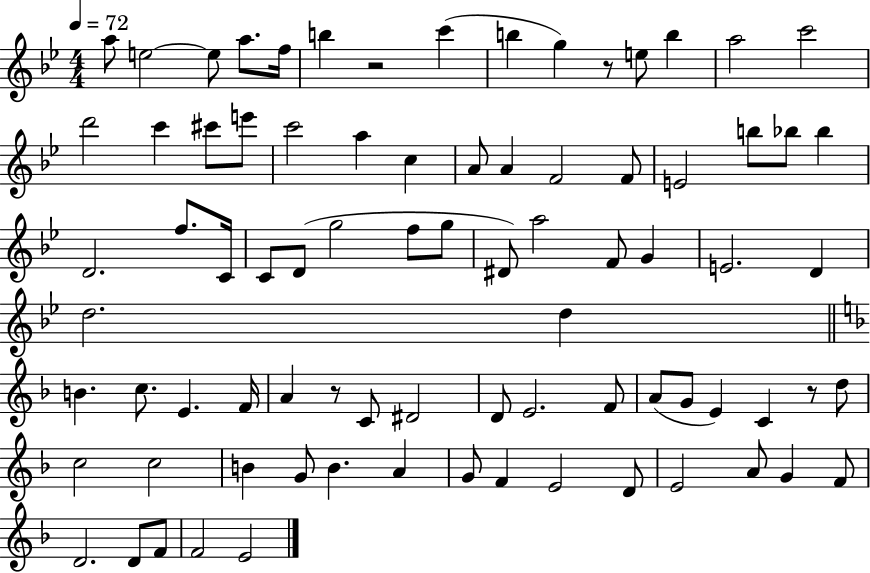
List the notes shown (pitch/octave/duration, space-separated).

A5/e E5/h E5/e A5/e. F5/s B5/q R/h C6/q B5/q G5/q R/e E5/e B5/q A5/h C6/h D6/h C6/q C#6/e E6/e C6/h A5/q C5/q A4/e A4/q F4/h F4/e E4/h B5/e Bb5/e Bb5/q D4/h. F5/e. C4/s C4/e D4/e G5/h F5/e G5/e D#4/e A5/h F4/e G4/q E4/h. D4/q D5/h. D5/q B4/q. C5/e. E4/q. F4/s A4/q R/e C4/e D#4/h D4/e E4/h. F4/e A4/e G4/e E4/q C4/q R/e D5/e C5/h C5/h B4/q G4/e B4/q. A4/q G4/e F4/q E4/h D4/e E4/h A4/e G4/q F4/e D4/h. D4/e F4/e F4/h E4/h